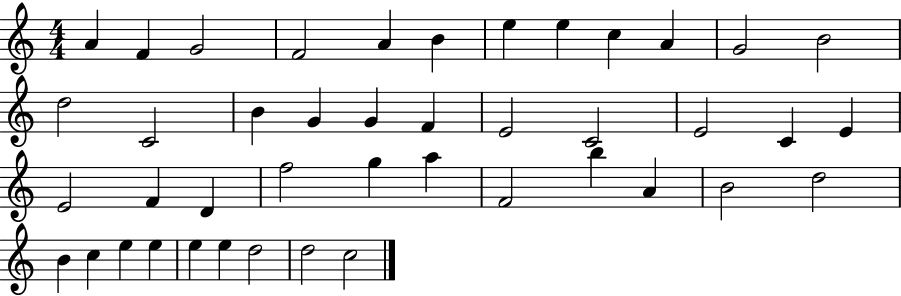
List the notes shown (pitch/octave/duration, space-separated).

A4/q F4/q G4/h F4/h A4/q B4/q E5/q E5/q C5/q A4/q G4/h B4/h D5/h C4/h B4/q G4/q G4/q F4/q E4/h C4/h E4/h C4/q E4/q E4/h F4/q D4/q F5/h G5/q A5/q F4/h B5/q A4/q B4/h D5/h B4/q C5/q E5/q E5/q E5/q E5/q D5/h D5/h C5/h